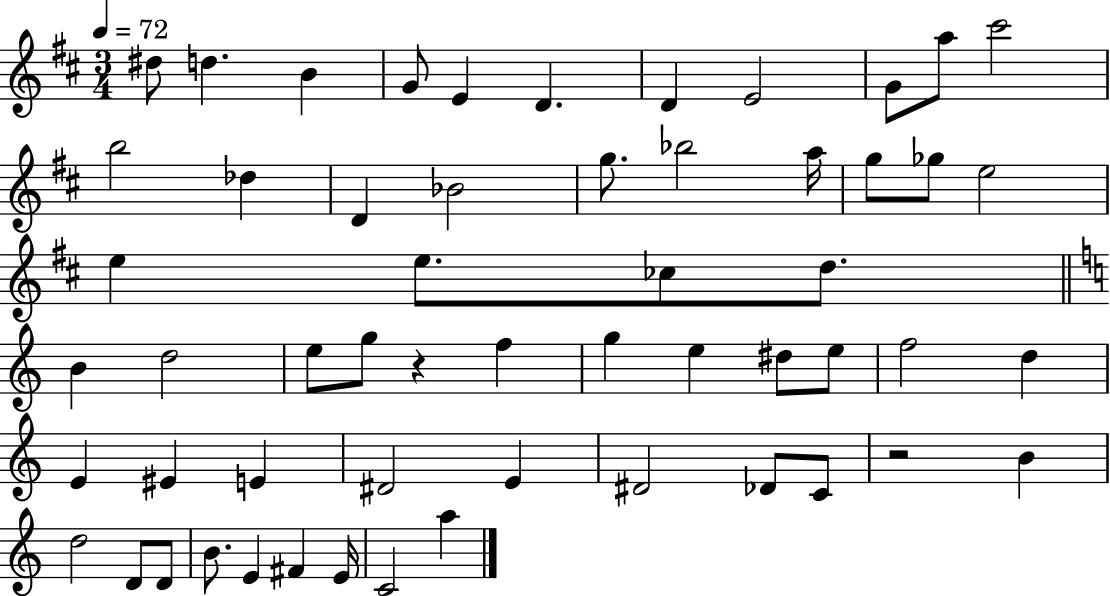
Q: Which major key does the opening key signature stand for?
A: D major